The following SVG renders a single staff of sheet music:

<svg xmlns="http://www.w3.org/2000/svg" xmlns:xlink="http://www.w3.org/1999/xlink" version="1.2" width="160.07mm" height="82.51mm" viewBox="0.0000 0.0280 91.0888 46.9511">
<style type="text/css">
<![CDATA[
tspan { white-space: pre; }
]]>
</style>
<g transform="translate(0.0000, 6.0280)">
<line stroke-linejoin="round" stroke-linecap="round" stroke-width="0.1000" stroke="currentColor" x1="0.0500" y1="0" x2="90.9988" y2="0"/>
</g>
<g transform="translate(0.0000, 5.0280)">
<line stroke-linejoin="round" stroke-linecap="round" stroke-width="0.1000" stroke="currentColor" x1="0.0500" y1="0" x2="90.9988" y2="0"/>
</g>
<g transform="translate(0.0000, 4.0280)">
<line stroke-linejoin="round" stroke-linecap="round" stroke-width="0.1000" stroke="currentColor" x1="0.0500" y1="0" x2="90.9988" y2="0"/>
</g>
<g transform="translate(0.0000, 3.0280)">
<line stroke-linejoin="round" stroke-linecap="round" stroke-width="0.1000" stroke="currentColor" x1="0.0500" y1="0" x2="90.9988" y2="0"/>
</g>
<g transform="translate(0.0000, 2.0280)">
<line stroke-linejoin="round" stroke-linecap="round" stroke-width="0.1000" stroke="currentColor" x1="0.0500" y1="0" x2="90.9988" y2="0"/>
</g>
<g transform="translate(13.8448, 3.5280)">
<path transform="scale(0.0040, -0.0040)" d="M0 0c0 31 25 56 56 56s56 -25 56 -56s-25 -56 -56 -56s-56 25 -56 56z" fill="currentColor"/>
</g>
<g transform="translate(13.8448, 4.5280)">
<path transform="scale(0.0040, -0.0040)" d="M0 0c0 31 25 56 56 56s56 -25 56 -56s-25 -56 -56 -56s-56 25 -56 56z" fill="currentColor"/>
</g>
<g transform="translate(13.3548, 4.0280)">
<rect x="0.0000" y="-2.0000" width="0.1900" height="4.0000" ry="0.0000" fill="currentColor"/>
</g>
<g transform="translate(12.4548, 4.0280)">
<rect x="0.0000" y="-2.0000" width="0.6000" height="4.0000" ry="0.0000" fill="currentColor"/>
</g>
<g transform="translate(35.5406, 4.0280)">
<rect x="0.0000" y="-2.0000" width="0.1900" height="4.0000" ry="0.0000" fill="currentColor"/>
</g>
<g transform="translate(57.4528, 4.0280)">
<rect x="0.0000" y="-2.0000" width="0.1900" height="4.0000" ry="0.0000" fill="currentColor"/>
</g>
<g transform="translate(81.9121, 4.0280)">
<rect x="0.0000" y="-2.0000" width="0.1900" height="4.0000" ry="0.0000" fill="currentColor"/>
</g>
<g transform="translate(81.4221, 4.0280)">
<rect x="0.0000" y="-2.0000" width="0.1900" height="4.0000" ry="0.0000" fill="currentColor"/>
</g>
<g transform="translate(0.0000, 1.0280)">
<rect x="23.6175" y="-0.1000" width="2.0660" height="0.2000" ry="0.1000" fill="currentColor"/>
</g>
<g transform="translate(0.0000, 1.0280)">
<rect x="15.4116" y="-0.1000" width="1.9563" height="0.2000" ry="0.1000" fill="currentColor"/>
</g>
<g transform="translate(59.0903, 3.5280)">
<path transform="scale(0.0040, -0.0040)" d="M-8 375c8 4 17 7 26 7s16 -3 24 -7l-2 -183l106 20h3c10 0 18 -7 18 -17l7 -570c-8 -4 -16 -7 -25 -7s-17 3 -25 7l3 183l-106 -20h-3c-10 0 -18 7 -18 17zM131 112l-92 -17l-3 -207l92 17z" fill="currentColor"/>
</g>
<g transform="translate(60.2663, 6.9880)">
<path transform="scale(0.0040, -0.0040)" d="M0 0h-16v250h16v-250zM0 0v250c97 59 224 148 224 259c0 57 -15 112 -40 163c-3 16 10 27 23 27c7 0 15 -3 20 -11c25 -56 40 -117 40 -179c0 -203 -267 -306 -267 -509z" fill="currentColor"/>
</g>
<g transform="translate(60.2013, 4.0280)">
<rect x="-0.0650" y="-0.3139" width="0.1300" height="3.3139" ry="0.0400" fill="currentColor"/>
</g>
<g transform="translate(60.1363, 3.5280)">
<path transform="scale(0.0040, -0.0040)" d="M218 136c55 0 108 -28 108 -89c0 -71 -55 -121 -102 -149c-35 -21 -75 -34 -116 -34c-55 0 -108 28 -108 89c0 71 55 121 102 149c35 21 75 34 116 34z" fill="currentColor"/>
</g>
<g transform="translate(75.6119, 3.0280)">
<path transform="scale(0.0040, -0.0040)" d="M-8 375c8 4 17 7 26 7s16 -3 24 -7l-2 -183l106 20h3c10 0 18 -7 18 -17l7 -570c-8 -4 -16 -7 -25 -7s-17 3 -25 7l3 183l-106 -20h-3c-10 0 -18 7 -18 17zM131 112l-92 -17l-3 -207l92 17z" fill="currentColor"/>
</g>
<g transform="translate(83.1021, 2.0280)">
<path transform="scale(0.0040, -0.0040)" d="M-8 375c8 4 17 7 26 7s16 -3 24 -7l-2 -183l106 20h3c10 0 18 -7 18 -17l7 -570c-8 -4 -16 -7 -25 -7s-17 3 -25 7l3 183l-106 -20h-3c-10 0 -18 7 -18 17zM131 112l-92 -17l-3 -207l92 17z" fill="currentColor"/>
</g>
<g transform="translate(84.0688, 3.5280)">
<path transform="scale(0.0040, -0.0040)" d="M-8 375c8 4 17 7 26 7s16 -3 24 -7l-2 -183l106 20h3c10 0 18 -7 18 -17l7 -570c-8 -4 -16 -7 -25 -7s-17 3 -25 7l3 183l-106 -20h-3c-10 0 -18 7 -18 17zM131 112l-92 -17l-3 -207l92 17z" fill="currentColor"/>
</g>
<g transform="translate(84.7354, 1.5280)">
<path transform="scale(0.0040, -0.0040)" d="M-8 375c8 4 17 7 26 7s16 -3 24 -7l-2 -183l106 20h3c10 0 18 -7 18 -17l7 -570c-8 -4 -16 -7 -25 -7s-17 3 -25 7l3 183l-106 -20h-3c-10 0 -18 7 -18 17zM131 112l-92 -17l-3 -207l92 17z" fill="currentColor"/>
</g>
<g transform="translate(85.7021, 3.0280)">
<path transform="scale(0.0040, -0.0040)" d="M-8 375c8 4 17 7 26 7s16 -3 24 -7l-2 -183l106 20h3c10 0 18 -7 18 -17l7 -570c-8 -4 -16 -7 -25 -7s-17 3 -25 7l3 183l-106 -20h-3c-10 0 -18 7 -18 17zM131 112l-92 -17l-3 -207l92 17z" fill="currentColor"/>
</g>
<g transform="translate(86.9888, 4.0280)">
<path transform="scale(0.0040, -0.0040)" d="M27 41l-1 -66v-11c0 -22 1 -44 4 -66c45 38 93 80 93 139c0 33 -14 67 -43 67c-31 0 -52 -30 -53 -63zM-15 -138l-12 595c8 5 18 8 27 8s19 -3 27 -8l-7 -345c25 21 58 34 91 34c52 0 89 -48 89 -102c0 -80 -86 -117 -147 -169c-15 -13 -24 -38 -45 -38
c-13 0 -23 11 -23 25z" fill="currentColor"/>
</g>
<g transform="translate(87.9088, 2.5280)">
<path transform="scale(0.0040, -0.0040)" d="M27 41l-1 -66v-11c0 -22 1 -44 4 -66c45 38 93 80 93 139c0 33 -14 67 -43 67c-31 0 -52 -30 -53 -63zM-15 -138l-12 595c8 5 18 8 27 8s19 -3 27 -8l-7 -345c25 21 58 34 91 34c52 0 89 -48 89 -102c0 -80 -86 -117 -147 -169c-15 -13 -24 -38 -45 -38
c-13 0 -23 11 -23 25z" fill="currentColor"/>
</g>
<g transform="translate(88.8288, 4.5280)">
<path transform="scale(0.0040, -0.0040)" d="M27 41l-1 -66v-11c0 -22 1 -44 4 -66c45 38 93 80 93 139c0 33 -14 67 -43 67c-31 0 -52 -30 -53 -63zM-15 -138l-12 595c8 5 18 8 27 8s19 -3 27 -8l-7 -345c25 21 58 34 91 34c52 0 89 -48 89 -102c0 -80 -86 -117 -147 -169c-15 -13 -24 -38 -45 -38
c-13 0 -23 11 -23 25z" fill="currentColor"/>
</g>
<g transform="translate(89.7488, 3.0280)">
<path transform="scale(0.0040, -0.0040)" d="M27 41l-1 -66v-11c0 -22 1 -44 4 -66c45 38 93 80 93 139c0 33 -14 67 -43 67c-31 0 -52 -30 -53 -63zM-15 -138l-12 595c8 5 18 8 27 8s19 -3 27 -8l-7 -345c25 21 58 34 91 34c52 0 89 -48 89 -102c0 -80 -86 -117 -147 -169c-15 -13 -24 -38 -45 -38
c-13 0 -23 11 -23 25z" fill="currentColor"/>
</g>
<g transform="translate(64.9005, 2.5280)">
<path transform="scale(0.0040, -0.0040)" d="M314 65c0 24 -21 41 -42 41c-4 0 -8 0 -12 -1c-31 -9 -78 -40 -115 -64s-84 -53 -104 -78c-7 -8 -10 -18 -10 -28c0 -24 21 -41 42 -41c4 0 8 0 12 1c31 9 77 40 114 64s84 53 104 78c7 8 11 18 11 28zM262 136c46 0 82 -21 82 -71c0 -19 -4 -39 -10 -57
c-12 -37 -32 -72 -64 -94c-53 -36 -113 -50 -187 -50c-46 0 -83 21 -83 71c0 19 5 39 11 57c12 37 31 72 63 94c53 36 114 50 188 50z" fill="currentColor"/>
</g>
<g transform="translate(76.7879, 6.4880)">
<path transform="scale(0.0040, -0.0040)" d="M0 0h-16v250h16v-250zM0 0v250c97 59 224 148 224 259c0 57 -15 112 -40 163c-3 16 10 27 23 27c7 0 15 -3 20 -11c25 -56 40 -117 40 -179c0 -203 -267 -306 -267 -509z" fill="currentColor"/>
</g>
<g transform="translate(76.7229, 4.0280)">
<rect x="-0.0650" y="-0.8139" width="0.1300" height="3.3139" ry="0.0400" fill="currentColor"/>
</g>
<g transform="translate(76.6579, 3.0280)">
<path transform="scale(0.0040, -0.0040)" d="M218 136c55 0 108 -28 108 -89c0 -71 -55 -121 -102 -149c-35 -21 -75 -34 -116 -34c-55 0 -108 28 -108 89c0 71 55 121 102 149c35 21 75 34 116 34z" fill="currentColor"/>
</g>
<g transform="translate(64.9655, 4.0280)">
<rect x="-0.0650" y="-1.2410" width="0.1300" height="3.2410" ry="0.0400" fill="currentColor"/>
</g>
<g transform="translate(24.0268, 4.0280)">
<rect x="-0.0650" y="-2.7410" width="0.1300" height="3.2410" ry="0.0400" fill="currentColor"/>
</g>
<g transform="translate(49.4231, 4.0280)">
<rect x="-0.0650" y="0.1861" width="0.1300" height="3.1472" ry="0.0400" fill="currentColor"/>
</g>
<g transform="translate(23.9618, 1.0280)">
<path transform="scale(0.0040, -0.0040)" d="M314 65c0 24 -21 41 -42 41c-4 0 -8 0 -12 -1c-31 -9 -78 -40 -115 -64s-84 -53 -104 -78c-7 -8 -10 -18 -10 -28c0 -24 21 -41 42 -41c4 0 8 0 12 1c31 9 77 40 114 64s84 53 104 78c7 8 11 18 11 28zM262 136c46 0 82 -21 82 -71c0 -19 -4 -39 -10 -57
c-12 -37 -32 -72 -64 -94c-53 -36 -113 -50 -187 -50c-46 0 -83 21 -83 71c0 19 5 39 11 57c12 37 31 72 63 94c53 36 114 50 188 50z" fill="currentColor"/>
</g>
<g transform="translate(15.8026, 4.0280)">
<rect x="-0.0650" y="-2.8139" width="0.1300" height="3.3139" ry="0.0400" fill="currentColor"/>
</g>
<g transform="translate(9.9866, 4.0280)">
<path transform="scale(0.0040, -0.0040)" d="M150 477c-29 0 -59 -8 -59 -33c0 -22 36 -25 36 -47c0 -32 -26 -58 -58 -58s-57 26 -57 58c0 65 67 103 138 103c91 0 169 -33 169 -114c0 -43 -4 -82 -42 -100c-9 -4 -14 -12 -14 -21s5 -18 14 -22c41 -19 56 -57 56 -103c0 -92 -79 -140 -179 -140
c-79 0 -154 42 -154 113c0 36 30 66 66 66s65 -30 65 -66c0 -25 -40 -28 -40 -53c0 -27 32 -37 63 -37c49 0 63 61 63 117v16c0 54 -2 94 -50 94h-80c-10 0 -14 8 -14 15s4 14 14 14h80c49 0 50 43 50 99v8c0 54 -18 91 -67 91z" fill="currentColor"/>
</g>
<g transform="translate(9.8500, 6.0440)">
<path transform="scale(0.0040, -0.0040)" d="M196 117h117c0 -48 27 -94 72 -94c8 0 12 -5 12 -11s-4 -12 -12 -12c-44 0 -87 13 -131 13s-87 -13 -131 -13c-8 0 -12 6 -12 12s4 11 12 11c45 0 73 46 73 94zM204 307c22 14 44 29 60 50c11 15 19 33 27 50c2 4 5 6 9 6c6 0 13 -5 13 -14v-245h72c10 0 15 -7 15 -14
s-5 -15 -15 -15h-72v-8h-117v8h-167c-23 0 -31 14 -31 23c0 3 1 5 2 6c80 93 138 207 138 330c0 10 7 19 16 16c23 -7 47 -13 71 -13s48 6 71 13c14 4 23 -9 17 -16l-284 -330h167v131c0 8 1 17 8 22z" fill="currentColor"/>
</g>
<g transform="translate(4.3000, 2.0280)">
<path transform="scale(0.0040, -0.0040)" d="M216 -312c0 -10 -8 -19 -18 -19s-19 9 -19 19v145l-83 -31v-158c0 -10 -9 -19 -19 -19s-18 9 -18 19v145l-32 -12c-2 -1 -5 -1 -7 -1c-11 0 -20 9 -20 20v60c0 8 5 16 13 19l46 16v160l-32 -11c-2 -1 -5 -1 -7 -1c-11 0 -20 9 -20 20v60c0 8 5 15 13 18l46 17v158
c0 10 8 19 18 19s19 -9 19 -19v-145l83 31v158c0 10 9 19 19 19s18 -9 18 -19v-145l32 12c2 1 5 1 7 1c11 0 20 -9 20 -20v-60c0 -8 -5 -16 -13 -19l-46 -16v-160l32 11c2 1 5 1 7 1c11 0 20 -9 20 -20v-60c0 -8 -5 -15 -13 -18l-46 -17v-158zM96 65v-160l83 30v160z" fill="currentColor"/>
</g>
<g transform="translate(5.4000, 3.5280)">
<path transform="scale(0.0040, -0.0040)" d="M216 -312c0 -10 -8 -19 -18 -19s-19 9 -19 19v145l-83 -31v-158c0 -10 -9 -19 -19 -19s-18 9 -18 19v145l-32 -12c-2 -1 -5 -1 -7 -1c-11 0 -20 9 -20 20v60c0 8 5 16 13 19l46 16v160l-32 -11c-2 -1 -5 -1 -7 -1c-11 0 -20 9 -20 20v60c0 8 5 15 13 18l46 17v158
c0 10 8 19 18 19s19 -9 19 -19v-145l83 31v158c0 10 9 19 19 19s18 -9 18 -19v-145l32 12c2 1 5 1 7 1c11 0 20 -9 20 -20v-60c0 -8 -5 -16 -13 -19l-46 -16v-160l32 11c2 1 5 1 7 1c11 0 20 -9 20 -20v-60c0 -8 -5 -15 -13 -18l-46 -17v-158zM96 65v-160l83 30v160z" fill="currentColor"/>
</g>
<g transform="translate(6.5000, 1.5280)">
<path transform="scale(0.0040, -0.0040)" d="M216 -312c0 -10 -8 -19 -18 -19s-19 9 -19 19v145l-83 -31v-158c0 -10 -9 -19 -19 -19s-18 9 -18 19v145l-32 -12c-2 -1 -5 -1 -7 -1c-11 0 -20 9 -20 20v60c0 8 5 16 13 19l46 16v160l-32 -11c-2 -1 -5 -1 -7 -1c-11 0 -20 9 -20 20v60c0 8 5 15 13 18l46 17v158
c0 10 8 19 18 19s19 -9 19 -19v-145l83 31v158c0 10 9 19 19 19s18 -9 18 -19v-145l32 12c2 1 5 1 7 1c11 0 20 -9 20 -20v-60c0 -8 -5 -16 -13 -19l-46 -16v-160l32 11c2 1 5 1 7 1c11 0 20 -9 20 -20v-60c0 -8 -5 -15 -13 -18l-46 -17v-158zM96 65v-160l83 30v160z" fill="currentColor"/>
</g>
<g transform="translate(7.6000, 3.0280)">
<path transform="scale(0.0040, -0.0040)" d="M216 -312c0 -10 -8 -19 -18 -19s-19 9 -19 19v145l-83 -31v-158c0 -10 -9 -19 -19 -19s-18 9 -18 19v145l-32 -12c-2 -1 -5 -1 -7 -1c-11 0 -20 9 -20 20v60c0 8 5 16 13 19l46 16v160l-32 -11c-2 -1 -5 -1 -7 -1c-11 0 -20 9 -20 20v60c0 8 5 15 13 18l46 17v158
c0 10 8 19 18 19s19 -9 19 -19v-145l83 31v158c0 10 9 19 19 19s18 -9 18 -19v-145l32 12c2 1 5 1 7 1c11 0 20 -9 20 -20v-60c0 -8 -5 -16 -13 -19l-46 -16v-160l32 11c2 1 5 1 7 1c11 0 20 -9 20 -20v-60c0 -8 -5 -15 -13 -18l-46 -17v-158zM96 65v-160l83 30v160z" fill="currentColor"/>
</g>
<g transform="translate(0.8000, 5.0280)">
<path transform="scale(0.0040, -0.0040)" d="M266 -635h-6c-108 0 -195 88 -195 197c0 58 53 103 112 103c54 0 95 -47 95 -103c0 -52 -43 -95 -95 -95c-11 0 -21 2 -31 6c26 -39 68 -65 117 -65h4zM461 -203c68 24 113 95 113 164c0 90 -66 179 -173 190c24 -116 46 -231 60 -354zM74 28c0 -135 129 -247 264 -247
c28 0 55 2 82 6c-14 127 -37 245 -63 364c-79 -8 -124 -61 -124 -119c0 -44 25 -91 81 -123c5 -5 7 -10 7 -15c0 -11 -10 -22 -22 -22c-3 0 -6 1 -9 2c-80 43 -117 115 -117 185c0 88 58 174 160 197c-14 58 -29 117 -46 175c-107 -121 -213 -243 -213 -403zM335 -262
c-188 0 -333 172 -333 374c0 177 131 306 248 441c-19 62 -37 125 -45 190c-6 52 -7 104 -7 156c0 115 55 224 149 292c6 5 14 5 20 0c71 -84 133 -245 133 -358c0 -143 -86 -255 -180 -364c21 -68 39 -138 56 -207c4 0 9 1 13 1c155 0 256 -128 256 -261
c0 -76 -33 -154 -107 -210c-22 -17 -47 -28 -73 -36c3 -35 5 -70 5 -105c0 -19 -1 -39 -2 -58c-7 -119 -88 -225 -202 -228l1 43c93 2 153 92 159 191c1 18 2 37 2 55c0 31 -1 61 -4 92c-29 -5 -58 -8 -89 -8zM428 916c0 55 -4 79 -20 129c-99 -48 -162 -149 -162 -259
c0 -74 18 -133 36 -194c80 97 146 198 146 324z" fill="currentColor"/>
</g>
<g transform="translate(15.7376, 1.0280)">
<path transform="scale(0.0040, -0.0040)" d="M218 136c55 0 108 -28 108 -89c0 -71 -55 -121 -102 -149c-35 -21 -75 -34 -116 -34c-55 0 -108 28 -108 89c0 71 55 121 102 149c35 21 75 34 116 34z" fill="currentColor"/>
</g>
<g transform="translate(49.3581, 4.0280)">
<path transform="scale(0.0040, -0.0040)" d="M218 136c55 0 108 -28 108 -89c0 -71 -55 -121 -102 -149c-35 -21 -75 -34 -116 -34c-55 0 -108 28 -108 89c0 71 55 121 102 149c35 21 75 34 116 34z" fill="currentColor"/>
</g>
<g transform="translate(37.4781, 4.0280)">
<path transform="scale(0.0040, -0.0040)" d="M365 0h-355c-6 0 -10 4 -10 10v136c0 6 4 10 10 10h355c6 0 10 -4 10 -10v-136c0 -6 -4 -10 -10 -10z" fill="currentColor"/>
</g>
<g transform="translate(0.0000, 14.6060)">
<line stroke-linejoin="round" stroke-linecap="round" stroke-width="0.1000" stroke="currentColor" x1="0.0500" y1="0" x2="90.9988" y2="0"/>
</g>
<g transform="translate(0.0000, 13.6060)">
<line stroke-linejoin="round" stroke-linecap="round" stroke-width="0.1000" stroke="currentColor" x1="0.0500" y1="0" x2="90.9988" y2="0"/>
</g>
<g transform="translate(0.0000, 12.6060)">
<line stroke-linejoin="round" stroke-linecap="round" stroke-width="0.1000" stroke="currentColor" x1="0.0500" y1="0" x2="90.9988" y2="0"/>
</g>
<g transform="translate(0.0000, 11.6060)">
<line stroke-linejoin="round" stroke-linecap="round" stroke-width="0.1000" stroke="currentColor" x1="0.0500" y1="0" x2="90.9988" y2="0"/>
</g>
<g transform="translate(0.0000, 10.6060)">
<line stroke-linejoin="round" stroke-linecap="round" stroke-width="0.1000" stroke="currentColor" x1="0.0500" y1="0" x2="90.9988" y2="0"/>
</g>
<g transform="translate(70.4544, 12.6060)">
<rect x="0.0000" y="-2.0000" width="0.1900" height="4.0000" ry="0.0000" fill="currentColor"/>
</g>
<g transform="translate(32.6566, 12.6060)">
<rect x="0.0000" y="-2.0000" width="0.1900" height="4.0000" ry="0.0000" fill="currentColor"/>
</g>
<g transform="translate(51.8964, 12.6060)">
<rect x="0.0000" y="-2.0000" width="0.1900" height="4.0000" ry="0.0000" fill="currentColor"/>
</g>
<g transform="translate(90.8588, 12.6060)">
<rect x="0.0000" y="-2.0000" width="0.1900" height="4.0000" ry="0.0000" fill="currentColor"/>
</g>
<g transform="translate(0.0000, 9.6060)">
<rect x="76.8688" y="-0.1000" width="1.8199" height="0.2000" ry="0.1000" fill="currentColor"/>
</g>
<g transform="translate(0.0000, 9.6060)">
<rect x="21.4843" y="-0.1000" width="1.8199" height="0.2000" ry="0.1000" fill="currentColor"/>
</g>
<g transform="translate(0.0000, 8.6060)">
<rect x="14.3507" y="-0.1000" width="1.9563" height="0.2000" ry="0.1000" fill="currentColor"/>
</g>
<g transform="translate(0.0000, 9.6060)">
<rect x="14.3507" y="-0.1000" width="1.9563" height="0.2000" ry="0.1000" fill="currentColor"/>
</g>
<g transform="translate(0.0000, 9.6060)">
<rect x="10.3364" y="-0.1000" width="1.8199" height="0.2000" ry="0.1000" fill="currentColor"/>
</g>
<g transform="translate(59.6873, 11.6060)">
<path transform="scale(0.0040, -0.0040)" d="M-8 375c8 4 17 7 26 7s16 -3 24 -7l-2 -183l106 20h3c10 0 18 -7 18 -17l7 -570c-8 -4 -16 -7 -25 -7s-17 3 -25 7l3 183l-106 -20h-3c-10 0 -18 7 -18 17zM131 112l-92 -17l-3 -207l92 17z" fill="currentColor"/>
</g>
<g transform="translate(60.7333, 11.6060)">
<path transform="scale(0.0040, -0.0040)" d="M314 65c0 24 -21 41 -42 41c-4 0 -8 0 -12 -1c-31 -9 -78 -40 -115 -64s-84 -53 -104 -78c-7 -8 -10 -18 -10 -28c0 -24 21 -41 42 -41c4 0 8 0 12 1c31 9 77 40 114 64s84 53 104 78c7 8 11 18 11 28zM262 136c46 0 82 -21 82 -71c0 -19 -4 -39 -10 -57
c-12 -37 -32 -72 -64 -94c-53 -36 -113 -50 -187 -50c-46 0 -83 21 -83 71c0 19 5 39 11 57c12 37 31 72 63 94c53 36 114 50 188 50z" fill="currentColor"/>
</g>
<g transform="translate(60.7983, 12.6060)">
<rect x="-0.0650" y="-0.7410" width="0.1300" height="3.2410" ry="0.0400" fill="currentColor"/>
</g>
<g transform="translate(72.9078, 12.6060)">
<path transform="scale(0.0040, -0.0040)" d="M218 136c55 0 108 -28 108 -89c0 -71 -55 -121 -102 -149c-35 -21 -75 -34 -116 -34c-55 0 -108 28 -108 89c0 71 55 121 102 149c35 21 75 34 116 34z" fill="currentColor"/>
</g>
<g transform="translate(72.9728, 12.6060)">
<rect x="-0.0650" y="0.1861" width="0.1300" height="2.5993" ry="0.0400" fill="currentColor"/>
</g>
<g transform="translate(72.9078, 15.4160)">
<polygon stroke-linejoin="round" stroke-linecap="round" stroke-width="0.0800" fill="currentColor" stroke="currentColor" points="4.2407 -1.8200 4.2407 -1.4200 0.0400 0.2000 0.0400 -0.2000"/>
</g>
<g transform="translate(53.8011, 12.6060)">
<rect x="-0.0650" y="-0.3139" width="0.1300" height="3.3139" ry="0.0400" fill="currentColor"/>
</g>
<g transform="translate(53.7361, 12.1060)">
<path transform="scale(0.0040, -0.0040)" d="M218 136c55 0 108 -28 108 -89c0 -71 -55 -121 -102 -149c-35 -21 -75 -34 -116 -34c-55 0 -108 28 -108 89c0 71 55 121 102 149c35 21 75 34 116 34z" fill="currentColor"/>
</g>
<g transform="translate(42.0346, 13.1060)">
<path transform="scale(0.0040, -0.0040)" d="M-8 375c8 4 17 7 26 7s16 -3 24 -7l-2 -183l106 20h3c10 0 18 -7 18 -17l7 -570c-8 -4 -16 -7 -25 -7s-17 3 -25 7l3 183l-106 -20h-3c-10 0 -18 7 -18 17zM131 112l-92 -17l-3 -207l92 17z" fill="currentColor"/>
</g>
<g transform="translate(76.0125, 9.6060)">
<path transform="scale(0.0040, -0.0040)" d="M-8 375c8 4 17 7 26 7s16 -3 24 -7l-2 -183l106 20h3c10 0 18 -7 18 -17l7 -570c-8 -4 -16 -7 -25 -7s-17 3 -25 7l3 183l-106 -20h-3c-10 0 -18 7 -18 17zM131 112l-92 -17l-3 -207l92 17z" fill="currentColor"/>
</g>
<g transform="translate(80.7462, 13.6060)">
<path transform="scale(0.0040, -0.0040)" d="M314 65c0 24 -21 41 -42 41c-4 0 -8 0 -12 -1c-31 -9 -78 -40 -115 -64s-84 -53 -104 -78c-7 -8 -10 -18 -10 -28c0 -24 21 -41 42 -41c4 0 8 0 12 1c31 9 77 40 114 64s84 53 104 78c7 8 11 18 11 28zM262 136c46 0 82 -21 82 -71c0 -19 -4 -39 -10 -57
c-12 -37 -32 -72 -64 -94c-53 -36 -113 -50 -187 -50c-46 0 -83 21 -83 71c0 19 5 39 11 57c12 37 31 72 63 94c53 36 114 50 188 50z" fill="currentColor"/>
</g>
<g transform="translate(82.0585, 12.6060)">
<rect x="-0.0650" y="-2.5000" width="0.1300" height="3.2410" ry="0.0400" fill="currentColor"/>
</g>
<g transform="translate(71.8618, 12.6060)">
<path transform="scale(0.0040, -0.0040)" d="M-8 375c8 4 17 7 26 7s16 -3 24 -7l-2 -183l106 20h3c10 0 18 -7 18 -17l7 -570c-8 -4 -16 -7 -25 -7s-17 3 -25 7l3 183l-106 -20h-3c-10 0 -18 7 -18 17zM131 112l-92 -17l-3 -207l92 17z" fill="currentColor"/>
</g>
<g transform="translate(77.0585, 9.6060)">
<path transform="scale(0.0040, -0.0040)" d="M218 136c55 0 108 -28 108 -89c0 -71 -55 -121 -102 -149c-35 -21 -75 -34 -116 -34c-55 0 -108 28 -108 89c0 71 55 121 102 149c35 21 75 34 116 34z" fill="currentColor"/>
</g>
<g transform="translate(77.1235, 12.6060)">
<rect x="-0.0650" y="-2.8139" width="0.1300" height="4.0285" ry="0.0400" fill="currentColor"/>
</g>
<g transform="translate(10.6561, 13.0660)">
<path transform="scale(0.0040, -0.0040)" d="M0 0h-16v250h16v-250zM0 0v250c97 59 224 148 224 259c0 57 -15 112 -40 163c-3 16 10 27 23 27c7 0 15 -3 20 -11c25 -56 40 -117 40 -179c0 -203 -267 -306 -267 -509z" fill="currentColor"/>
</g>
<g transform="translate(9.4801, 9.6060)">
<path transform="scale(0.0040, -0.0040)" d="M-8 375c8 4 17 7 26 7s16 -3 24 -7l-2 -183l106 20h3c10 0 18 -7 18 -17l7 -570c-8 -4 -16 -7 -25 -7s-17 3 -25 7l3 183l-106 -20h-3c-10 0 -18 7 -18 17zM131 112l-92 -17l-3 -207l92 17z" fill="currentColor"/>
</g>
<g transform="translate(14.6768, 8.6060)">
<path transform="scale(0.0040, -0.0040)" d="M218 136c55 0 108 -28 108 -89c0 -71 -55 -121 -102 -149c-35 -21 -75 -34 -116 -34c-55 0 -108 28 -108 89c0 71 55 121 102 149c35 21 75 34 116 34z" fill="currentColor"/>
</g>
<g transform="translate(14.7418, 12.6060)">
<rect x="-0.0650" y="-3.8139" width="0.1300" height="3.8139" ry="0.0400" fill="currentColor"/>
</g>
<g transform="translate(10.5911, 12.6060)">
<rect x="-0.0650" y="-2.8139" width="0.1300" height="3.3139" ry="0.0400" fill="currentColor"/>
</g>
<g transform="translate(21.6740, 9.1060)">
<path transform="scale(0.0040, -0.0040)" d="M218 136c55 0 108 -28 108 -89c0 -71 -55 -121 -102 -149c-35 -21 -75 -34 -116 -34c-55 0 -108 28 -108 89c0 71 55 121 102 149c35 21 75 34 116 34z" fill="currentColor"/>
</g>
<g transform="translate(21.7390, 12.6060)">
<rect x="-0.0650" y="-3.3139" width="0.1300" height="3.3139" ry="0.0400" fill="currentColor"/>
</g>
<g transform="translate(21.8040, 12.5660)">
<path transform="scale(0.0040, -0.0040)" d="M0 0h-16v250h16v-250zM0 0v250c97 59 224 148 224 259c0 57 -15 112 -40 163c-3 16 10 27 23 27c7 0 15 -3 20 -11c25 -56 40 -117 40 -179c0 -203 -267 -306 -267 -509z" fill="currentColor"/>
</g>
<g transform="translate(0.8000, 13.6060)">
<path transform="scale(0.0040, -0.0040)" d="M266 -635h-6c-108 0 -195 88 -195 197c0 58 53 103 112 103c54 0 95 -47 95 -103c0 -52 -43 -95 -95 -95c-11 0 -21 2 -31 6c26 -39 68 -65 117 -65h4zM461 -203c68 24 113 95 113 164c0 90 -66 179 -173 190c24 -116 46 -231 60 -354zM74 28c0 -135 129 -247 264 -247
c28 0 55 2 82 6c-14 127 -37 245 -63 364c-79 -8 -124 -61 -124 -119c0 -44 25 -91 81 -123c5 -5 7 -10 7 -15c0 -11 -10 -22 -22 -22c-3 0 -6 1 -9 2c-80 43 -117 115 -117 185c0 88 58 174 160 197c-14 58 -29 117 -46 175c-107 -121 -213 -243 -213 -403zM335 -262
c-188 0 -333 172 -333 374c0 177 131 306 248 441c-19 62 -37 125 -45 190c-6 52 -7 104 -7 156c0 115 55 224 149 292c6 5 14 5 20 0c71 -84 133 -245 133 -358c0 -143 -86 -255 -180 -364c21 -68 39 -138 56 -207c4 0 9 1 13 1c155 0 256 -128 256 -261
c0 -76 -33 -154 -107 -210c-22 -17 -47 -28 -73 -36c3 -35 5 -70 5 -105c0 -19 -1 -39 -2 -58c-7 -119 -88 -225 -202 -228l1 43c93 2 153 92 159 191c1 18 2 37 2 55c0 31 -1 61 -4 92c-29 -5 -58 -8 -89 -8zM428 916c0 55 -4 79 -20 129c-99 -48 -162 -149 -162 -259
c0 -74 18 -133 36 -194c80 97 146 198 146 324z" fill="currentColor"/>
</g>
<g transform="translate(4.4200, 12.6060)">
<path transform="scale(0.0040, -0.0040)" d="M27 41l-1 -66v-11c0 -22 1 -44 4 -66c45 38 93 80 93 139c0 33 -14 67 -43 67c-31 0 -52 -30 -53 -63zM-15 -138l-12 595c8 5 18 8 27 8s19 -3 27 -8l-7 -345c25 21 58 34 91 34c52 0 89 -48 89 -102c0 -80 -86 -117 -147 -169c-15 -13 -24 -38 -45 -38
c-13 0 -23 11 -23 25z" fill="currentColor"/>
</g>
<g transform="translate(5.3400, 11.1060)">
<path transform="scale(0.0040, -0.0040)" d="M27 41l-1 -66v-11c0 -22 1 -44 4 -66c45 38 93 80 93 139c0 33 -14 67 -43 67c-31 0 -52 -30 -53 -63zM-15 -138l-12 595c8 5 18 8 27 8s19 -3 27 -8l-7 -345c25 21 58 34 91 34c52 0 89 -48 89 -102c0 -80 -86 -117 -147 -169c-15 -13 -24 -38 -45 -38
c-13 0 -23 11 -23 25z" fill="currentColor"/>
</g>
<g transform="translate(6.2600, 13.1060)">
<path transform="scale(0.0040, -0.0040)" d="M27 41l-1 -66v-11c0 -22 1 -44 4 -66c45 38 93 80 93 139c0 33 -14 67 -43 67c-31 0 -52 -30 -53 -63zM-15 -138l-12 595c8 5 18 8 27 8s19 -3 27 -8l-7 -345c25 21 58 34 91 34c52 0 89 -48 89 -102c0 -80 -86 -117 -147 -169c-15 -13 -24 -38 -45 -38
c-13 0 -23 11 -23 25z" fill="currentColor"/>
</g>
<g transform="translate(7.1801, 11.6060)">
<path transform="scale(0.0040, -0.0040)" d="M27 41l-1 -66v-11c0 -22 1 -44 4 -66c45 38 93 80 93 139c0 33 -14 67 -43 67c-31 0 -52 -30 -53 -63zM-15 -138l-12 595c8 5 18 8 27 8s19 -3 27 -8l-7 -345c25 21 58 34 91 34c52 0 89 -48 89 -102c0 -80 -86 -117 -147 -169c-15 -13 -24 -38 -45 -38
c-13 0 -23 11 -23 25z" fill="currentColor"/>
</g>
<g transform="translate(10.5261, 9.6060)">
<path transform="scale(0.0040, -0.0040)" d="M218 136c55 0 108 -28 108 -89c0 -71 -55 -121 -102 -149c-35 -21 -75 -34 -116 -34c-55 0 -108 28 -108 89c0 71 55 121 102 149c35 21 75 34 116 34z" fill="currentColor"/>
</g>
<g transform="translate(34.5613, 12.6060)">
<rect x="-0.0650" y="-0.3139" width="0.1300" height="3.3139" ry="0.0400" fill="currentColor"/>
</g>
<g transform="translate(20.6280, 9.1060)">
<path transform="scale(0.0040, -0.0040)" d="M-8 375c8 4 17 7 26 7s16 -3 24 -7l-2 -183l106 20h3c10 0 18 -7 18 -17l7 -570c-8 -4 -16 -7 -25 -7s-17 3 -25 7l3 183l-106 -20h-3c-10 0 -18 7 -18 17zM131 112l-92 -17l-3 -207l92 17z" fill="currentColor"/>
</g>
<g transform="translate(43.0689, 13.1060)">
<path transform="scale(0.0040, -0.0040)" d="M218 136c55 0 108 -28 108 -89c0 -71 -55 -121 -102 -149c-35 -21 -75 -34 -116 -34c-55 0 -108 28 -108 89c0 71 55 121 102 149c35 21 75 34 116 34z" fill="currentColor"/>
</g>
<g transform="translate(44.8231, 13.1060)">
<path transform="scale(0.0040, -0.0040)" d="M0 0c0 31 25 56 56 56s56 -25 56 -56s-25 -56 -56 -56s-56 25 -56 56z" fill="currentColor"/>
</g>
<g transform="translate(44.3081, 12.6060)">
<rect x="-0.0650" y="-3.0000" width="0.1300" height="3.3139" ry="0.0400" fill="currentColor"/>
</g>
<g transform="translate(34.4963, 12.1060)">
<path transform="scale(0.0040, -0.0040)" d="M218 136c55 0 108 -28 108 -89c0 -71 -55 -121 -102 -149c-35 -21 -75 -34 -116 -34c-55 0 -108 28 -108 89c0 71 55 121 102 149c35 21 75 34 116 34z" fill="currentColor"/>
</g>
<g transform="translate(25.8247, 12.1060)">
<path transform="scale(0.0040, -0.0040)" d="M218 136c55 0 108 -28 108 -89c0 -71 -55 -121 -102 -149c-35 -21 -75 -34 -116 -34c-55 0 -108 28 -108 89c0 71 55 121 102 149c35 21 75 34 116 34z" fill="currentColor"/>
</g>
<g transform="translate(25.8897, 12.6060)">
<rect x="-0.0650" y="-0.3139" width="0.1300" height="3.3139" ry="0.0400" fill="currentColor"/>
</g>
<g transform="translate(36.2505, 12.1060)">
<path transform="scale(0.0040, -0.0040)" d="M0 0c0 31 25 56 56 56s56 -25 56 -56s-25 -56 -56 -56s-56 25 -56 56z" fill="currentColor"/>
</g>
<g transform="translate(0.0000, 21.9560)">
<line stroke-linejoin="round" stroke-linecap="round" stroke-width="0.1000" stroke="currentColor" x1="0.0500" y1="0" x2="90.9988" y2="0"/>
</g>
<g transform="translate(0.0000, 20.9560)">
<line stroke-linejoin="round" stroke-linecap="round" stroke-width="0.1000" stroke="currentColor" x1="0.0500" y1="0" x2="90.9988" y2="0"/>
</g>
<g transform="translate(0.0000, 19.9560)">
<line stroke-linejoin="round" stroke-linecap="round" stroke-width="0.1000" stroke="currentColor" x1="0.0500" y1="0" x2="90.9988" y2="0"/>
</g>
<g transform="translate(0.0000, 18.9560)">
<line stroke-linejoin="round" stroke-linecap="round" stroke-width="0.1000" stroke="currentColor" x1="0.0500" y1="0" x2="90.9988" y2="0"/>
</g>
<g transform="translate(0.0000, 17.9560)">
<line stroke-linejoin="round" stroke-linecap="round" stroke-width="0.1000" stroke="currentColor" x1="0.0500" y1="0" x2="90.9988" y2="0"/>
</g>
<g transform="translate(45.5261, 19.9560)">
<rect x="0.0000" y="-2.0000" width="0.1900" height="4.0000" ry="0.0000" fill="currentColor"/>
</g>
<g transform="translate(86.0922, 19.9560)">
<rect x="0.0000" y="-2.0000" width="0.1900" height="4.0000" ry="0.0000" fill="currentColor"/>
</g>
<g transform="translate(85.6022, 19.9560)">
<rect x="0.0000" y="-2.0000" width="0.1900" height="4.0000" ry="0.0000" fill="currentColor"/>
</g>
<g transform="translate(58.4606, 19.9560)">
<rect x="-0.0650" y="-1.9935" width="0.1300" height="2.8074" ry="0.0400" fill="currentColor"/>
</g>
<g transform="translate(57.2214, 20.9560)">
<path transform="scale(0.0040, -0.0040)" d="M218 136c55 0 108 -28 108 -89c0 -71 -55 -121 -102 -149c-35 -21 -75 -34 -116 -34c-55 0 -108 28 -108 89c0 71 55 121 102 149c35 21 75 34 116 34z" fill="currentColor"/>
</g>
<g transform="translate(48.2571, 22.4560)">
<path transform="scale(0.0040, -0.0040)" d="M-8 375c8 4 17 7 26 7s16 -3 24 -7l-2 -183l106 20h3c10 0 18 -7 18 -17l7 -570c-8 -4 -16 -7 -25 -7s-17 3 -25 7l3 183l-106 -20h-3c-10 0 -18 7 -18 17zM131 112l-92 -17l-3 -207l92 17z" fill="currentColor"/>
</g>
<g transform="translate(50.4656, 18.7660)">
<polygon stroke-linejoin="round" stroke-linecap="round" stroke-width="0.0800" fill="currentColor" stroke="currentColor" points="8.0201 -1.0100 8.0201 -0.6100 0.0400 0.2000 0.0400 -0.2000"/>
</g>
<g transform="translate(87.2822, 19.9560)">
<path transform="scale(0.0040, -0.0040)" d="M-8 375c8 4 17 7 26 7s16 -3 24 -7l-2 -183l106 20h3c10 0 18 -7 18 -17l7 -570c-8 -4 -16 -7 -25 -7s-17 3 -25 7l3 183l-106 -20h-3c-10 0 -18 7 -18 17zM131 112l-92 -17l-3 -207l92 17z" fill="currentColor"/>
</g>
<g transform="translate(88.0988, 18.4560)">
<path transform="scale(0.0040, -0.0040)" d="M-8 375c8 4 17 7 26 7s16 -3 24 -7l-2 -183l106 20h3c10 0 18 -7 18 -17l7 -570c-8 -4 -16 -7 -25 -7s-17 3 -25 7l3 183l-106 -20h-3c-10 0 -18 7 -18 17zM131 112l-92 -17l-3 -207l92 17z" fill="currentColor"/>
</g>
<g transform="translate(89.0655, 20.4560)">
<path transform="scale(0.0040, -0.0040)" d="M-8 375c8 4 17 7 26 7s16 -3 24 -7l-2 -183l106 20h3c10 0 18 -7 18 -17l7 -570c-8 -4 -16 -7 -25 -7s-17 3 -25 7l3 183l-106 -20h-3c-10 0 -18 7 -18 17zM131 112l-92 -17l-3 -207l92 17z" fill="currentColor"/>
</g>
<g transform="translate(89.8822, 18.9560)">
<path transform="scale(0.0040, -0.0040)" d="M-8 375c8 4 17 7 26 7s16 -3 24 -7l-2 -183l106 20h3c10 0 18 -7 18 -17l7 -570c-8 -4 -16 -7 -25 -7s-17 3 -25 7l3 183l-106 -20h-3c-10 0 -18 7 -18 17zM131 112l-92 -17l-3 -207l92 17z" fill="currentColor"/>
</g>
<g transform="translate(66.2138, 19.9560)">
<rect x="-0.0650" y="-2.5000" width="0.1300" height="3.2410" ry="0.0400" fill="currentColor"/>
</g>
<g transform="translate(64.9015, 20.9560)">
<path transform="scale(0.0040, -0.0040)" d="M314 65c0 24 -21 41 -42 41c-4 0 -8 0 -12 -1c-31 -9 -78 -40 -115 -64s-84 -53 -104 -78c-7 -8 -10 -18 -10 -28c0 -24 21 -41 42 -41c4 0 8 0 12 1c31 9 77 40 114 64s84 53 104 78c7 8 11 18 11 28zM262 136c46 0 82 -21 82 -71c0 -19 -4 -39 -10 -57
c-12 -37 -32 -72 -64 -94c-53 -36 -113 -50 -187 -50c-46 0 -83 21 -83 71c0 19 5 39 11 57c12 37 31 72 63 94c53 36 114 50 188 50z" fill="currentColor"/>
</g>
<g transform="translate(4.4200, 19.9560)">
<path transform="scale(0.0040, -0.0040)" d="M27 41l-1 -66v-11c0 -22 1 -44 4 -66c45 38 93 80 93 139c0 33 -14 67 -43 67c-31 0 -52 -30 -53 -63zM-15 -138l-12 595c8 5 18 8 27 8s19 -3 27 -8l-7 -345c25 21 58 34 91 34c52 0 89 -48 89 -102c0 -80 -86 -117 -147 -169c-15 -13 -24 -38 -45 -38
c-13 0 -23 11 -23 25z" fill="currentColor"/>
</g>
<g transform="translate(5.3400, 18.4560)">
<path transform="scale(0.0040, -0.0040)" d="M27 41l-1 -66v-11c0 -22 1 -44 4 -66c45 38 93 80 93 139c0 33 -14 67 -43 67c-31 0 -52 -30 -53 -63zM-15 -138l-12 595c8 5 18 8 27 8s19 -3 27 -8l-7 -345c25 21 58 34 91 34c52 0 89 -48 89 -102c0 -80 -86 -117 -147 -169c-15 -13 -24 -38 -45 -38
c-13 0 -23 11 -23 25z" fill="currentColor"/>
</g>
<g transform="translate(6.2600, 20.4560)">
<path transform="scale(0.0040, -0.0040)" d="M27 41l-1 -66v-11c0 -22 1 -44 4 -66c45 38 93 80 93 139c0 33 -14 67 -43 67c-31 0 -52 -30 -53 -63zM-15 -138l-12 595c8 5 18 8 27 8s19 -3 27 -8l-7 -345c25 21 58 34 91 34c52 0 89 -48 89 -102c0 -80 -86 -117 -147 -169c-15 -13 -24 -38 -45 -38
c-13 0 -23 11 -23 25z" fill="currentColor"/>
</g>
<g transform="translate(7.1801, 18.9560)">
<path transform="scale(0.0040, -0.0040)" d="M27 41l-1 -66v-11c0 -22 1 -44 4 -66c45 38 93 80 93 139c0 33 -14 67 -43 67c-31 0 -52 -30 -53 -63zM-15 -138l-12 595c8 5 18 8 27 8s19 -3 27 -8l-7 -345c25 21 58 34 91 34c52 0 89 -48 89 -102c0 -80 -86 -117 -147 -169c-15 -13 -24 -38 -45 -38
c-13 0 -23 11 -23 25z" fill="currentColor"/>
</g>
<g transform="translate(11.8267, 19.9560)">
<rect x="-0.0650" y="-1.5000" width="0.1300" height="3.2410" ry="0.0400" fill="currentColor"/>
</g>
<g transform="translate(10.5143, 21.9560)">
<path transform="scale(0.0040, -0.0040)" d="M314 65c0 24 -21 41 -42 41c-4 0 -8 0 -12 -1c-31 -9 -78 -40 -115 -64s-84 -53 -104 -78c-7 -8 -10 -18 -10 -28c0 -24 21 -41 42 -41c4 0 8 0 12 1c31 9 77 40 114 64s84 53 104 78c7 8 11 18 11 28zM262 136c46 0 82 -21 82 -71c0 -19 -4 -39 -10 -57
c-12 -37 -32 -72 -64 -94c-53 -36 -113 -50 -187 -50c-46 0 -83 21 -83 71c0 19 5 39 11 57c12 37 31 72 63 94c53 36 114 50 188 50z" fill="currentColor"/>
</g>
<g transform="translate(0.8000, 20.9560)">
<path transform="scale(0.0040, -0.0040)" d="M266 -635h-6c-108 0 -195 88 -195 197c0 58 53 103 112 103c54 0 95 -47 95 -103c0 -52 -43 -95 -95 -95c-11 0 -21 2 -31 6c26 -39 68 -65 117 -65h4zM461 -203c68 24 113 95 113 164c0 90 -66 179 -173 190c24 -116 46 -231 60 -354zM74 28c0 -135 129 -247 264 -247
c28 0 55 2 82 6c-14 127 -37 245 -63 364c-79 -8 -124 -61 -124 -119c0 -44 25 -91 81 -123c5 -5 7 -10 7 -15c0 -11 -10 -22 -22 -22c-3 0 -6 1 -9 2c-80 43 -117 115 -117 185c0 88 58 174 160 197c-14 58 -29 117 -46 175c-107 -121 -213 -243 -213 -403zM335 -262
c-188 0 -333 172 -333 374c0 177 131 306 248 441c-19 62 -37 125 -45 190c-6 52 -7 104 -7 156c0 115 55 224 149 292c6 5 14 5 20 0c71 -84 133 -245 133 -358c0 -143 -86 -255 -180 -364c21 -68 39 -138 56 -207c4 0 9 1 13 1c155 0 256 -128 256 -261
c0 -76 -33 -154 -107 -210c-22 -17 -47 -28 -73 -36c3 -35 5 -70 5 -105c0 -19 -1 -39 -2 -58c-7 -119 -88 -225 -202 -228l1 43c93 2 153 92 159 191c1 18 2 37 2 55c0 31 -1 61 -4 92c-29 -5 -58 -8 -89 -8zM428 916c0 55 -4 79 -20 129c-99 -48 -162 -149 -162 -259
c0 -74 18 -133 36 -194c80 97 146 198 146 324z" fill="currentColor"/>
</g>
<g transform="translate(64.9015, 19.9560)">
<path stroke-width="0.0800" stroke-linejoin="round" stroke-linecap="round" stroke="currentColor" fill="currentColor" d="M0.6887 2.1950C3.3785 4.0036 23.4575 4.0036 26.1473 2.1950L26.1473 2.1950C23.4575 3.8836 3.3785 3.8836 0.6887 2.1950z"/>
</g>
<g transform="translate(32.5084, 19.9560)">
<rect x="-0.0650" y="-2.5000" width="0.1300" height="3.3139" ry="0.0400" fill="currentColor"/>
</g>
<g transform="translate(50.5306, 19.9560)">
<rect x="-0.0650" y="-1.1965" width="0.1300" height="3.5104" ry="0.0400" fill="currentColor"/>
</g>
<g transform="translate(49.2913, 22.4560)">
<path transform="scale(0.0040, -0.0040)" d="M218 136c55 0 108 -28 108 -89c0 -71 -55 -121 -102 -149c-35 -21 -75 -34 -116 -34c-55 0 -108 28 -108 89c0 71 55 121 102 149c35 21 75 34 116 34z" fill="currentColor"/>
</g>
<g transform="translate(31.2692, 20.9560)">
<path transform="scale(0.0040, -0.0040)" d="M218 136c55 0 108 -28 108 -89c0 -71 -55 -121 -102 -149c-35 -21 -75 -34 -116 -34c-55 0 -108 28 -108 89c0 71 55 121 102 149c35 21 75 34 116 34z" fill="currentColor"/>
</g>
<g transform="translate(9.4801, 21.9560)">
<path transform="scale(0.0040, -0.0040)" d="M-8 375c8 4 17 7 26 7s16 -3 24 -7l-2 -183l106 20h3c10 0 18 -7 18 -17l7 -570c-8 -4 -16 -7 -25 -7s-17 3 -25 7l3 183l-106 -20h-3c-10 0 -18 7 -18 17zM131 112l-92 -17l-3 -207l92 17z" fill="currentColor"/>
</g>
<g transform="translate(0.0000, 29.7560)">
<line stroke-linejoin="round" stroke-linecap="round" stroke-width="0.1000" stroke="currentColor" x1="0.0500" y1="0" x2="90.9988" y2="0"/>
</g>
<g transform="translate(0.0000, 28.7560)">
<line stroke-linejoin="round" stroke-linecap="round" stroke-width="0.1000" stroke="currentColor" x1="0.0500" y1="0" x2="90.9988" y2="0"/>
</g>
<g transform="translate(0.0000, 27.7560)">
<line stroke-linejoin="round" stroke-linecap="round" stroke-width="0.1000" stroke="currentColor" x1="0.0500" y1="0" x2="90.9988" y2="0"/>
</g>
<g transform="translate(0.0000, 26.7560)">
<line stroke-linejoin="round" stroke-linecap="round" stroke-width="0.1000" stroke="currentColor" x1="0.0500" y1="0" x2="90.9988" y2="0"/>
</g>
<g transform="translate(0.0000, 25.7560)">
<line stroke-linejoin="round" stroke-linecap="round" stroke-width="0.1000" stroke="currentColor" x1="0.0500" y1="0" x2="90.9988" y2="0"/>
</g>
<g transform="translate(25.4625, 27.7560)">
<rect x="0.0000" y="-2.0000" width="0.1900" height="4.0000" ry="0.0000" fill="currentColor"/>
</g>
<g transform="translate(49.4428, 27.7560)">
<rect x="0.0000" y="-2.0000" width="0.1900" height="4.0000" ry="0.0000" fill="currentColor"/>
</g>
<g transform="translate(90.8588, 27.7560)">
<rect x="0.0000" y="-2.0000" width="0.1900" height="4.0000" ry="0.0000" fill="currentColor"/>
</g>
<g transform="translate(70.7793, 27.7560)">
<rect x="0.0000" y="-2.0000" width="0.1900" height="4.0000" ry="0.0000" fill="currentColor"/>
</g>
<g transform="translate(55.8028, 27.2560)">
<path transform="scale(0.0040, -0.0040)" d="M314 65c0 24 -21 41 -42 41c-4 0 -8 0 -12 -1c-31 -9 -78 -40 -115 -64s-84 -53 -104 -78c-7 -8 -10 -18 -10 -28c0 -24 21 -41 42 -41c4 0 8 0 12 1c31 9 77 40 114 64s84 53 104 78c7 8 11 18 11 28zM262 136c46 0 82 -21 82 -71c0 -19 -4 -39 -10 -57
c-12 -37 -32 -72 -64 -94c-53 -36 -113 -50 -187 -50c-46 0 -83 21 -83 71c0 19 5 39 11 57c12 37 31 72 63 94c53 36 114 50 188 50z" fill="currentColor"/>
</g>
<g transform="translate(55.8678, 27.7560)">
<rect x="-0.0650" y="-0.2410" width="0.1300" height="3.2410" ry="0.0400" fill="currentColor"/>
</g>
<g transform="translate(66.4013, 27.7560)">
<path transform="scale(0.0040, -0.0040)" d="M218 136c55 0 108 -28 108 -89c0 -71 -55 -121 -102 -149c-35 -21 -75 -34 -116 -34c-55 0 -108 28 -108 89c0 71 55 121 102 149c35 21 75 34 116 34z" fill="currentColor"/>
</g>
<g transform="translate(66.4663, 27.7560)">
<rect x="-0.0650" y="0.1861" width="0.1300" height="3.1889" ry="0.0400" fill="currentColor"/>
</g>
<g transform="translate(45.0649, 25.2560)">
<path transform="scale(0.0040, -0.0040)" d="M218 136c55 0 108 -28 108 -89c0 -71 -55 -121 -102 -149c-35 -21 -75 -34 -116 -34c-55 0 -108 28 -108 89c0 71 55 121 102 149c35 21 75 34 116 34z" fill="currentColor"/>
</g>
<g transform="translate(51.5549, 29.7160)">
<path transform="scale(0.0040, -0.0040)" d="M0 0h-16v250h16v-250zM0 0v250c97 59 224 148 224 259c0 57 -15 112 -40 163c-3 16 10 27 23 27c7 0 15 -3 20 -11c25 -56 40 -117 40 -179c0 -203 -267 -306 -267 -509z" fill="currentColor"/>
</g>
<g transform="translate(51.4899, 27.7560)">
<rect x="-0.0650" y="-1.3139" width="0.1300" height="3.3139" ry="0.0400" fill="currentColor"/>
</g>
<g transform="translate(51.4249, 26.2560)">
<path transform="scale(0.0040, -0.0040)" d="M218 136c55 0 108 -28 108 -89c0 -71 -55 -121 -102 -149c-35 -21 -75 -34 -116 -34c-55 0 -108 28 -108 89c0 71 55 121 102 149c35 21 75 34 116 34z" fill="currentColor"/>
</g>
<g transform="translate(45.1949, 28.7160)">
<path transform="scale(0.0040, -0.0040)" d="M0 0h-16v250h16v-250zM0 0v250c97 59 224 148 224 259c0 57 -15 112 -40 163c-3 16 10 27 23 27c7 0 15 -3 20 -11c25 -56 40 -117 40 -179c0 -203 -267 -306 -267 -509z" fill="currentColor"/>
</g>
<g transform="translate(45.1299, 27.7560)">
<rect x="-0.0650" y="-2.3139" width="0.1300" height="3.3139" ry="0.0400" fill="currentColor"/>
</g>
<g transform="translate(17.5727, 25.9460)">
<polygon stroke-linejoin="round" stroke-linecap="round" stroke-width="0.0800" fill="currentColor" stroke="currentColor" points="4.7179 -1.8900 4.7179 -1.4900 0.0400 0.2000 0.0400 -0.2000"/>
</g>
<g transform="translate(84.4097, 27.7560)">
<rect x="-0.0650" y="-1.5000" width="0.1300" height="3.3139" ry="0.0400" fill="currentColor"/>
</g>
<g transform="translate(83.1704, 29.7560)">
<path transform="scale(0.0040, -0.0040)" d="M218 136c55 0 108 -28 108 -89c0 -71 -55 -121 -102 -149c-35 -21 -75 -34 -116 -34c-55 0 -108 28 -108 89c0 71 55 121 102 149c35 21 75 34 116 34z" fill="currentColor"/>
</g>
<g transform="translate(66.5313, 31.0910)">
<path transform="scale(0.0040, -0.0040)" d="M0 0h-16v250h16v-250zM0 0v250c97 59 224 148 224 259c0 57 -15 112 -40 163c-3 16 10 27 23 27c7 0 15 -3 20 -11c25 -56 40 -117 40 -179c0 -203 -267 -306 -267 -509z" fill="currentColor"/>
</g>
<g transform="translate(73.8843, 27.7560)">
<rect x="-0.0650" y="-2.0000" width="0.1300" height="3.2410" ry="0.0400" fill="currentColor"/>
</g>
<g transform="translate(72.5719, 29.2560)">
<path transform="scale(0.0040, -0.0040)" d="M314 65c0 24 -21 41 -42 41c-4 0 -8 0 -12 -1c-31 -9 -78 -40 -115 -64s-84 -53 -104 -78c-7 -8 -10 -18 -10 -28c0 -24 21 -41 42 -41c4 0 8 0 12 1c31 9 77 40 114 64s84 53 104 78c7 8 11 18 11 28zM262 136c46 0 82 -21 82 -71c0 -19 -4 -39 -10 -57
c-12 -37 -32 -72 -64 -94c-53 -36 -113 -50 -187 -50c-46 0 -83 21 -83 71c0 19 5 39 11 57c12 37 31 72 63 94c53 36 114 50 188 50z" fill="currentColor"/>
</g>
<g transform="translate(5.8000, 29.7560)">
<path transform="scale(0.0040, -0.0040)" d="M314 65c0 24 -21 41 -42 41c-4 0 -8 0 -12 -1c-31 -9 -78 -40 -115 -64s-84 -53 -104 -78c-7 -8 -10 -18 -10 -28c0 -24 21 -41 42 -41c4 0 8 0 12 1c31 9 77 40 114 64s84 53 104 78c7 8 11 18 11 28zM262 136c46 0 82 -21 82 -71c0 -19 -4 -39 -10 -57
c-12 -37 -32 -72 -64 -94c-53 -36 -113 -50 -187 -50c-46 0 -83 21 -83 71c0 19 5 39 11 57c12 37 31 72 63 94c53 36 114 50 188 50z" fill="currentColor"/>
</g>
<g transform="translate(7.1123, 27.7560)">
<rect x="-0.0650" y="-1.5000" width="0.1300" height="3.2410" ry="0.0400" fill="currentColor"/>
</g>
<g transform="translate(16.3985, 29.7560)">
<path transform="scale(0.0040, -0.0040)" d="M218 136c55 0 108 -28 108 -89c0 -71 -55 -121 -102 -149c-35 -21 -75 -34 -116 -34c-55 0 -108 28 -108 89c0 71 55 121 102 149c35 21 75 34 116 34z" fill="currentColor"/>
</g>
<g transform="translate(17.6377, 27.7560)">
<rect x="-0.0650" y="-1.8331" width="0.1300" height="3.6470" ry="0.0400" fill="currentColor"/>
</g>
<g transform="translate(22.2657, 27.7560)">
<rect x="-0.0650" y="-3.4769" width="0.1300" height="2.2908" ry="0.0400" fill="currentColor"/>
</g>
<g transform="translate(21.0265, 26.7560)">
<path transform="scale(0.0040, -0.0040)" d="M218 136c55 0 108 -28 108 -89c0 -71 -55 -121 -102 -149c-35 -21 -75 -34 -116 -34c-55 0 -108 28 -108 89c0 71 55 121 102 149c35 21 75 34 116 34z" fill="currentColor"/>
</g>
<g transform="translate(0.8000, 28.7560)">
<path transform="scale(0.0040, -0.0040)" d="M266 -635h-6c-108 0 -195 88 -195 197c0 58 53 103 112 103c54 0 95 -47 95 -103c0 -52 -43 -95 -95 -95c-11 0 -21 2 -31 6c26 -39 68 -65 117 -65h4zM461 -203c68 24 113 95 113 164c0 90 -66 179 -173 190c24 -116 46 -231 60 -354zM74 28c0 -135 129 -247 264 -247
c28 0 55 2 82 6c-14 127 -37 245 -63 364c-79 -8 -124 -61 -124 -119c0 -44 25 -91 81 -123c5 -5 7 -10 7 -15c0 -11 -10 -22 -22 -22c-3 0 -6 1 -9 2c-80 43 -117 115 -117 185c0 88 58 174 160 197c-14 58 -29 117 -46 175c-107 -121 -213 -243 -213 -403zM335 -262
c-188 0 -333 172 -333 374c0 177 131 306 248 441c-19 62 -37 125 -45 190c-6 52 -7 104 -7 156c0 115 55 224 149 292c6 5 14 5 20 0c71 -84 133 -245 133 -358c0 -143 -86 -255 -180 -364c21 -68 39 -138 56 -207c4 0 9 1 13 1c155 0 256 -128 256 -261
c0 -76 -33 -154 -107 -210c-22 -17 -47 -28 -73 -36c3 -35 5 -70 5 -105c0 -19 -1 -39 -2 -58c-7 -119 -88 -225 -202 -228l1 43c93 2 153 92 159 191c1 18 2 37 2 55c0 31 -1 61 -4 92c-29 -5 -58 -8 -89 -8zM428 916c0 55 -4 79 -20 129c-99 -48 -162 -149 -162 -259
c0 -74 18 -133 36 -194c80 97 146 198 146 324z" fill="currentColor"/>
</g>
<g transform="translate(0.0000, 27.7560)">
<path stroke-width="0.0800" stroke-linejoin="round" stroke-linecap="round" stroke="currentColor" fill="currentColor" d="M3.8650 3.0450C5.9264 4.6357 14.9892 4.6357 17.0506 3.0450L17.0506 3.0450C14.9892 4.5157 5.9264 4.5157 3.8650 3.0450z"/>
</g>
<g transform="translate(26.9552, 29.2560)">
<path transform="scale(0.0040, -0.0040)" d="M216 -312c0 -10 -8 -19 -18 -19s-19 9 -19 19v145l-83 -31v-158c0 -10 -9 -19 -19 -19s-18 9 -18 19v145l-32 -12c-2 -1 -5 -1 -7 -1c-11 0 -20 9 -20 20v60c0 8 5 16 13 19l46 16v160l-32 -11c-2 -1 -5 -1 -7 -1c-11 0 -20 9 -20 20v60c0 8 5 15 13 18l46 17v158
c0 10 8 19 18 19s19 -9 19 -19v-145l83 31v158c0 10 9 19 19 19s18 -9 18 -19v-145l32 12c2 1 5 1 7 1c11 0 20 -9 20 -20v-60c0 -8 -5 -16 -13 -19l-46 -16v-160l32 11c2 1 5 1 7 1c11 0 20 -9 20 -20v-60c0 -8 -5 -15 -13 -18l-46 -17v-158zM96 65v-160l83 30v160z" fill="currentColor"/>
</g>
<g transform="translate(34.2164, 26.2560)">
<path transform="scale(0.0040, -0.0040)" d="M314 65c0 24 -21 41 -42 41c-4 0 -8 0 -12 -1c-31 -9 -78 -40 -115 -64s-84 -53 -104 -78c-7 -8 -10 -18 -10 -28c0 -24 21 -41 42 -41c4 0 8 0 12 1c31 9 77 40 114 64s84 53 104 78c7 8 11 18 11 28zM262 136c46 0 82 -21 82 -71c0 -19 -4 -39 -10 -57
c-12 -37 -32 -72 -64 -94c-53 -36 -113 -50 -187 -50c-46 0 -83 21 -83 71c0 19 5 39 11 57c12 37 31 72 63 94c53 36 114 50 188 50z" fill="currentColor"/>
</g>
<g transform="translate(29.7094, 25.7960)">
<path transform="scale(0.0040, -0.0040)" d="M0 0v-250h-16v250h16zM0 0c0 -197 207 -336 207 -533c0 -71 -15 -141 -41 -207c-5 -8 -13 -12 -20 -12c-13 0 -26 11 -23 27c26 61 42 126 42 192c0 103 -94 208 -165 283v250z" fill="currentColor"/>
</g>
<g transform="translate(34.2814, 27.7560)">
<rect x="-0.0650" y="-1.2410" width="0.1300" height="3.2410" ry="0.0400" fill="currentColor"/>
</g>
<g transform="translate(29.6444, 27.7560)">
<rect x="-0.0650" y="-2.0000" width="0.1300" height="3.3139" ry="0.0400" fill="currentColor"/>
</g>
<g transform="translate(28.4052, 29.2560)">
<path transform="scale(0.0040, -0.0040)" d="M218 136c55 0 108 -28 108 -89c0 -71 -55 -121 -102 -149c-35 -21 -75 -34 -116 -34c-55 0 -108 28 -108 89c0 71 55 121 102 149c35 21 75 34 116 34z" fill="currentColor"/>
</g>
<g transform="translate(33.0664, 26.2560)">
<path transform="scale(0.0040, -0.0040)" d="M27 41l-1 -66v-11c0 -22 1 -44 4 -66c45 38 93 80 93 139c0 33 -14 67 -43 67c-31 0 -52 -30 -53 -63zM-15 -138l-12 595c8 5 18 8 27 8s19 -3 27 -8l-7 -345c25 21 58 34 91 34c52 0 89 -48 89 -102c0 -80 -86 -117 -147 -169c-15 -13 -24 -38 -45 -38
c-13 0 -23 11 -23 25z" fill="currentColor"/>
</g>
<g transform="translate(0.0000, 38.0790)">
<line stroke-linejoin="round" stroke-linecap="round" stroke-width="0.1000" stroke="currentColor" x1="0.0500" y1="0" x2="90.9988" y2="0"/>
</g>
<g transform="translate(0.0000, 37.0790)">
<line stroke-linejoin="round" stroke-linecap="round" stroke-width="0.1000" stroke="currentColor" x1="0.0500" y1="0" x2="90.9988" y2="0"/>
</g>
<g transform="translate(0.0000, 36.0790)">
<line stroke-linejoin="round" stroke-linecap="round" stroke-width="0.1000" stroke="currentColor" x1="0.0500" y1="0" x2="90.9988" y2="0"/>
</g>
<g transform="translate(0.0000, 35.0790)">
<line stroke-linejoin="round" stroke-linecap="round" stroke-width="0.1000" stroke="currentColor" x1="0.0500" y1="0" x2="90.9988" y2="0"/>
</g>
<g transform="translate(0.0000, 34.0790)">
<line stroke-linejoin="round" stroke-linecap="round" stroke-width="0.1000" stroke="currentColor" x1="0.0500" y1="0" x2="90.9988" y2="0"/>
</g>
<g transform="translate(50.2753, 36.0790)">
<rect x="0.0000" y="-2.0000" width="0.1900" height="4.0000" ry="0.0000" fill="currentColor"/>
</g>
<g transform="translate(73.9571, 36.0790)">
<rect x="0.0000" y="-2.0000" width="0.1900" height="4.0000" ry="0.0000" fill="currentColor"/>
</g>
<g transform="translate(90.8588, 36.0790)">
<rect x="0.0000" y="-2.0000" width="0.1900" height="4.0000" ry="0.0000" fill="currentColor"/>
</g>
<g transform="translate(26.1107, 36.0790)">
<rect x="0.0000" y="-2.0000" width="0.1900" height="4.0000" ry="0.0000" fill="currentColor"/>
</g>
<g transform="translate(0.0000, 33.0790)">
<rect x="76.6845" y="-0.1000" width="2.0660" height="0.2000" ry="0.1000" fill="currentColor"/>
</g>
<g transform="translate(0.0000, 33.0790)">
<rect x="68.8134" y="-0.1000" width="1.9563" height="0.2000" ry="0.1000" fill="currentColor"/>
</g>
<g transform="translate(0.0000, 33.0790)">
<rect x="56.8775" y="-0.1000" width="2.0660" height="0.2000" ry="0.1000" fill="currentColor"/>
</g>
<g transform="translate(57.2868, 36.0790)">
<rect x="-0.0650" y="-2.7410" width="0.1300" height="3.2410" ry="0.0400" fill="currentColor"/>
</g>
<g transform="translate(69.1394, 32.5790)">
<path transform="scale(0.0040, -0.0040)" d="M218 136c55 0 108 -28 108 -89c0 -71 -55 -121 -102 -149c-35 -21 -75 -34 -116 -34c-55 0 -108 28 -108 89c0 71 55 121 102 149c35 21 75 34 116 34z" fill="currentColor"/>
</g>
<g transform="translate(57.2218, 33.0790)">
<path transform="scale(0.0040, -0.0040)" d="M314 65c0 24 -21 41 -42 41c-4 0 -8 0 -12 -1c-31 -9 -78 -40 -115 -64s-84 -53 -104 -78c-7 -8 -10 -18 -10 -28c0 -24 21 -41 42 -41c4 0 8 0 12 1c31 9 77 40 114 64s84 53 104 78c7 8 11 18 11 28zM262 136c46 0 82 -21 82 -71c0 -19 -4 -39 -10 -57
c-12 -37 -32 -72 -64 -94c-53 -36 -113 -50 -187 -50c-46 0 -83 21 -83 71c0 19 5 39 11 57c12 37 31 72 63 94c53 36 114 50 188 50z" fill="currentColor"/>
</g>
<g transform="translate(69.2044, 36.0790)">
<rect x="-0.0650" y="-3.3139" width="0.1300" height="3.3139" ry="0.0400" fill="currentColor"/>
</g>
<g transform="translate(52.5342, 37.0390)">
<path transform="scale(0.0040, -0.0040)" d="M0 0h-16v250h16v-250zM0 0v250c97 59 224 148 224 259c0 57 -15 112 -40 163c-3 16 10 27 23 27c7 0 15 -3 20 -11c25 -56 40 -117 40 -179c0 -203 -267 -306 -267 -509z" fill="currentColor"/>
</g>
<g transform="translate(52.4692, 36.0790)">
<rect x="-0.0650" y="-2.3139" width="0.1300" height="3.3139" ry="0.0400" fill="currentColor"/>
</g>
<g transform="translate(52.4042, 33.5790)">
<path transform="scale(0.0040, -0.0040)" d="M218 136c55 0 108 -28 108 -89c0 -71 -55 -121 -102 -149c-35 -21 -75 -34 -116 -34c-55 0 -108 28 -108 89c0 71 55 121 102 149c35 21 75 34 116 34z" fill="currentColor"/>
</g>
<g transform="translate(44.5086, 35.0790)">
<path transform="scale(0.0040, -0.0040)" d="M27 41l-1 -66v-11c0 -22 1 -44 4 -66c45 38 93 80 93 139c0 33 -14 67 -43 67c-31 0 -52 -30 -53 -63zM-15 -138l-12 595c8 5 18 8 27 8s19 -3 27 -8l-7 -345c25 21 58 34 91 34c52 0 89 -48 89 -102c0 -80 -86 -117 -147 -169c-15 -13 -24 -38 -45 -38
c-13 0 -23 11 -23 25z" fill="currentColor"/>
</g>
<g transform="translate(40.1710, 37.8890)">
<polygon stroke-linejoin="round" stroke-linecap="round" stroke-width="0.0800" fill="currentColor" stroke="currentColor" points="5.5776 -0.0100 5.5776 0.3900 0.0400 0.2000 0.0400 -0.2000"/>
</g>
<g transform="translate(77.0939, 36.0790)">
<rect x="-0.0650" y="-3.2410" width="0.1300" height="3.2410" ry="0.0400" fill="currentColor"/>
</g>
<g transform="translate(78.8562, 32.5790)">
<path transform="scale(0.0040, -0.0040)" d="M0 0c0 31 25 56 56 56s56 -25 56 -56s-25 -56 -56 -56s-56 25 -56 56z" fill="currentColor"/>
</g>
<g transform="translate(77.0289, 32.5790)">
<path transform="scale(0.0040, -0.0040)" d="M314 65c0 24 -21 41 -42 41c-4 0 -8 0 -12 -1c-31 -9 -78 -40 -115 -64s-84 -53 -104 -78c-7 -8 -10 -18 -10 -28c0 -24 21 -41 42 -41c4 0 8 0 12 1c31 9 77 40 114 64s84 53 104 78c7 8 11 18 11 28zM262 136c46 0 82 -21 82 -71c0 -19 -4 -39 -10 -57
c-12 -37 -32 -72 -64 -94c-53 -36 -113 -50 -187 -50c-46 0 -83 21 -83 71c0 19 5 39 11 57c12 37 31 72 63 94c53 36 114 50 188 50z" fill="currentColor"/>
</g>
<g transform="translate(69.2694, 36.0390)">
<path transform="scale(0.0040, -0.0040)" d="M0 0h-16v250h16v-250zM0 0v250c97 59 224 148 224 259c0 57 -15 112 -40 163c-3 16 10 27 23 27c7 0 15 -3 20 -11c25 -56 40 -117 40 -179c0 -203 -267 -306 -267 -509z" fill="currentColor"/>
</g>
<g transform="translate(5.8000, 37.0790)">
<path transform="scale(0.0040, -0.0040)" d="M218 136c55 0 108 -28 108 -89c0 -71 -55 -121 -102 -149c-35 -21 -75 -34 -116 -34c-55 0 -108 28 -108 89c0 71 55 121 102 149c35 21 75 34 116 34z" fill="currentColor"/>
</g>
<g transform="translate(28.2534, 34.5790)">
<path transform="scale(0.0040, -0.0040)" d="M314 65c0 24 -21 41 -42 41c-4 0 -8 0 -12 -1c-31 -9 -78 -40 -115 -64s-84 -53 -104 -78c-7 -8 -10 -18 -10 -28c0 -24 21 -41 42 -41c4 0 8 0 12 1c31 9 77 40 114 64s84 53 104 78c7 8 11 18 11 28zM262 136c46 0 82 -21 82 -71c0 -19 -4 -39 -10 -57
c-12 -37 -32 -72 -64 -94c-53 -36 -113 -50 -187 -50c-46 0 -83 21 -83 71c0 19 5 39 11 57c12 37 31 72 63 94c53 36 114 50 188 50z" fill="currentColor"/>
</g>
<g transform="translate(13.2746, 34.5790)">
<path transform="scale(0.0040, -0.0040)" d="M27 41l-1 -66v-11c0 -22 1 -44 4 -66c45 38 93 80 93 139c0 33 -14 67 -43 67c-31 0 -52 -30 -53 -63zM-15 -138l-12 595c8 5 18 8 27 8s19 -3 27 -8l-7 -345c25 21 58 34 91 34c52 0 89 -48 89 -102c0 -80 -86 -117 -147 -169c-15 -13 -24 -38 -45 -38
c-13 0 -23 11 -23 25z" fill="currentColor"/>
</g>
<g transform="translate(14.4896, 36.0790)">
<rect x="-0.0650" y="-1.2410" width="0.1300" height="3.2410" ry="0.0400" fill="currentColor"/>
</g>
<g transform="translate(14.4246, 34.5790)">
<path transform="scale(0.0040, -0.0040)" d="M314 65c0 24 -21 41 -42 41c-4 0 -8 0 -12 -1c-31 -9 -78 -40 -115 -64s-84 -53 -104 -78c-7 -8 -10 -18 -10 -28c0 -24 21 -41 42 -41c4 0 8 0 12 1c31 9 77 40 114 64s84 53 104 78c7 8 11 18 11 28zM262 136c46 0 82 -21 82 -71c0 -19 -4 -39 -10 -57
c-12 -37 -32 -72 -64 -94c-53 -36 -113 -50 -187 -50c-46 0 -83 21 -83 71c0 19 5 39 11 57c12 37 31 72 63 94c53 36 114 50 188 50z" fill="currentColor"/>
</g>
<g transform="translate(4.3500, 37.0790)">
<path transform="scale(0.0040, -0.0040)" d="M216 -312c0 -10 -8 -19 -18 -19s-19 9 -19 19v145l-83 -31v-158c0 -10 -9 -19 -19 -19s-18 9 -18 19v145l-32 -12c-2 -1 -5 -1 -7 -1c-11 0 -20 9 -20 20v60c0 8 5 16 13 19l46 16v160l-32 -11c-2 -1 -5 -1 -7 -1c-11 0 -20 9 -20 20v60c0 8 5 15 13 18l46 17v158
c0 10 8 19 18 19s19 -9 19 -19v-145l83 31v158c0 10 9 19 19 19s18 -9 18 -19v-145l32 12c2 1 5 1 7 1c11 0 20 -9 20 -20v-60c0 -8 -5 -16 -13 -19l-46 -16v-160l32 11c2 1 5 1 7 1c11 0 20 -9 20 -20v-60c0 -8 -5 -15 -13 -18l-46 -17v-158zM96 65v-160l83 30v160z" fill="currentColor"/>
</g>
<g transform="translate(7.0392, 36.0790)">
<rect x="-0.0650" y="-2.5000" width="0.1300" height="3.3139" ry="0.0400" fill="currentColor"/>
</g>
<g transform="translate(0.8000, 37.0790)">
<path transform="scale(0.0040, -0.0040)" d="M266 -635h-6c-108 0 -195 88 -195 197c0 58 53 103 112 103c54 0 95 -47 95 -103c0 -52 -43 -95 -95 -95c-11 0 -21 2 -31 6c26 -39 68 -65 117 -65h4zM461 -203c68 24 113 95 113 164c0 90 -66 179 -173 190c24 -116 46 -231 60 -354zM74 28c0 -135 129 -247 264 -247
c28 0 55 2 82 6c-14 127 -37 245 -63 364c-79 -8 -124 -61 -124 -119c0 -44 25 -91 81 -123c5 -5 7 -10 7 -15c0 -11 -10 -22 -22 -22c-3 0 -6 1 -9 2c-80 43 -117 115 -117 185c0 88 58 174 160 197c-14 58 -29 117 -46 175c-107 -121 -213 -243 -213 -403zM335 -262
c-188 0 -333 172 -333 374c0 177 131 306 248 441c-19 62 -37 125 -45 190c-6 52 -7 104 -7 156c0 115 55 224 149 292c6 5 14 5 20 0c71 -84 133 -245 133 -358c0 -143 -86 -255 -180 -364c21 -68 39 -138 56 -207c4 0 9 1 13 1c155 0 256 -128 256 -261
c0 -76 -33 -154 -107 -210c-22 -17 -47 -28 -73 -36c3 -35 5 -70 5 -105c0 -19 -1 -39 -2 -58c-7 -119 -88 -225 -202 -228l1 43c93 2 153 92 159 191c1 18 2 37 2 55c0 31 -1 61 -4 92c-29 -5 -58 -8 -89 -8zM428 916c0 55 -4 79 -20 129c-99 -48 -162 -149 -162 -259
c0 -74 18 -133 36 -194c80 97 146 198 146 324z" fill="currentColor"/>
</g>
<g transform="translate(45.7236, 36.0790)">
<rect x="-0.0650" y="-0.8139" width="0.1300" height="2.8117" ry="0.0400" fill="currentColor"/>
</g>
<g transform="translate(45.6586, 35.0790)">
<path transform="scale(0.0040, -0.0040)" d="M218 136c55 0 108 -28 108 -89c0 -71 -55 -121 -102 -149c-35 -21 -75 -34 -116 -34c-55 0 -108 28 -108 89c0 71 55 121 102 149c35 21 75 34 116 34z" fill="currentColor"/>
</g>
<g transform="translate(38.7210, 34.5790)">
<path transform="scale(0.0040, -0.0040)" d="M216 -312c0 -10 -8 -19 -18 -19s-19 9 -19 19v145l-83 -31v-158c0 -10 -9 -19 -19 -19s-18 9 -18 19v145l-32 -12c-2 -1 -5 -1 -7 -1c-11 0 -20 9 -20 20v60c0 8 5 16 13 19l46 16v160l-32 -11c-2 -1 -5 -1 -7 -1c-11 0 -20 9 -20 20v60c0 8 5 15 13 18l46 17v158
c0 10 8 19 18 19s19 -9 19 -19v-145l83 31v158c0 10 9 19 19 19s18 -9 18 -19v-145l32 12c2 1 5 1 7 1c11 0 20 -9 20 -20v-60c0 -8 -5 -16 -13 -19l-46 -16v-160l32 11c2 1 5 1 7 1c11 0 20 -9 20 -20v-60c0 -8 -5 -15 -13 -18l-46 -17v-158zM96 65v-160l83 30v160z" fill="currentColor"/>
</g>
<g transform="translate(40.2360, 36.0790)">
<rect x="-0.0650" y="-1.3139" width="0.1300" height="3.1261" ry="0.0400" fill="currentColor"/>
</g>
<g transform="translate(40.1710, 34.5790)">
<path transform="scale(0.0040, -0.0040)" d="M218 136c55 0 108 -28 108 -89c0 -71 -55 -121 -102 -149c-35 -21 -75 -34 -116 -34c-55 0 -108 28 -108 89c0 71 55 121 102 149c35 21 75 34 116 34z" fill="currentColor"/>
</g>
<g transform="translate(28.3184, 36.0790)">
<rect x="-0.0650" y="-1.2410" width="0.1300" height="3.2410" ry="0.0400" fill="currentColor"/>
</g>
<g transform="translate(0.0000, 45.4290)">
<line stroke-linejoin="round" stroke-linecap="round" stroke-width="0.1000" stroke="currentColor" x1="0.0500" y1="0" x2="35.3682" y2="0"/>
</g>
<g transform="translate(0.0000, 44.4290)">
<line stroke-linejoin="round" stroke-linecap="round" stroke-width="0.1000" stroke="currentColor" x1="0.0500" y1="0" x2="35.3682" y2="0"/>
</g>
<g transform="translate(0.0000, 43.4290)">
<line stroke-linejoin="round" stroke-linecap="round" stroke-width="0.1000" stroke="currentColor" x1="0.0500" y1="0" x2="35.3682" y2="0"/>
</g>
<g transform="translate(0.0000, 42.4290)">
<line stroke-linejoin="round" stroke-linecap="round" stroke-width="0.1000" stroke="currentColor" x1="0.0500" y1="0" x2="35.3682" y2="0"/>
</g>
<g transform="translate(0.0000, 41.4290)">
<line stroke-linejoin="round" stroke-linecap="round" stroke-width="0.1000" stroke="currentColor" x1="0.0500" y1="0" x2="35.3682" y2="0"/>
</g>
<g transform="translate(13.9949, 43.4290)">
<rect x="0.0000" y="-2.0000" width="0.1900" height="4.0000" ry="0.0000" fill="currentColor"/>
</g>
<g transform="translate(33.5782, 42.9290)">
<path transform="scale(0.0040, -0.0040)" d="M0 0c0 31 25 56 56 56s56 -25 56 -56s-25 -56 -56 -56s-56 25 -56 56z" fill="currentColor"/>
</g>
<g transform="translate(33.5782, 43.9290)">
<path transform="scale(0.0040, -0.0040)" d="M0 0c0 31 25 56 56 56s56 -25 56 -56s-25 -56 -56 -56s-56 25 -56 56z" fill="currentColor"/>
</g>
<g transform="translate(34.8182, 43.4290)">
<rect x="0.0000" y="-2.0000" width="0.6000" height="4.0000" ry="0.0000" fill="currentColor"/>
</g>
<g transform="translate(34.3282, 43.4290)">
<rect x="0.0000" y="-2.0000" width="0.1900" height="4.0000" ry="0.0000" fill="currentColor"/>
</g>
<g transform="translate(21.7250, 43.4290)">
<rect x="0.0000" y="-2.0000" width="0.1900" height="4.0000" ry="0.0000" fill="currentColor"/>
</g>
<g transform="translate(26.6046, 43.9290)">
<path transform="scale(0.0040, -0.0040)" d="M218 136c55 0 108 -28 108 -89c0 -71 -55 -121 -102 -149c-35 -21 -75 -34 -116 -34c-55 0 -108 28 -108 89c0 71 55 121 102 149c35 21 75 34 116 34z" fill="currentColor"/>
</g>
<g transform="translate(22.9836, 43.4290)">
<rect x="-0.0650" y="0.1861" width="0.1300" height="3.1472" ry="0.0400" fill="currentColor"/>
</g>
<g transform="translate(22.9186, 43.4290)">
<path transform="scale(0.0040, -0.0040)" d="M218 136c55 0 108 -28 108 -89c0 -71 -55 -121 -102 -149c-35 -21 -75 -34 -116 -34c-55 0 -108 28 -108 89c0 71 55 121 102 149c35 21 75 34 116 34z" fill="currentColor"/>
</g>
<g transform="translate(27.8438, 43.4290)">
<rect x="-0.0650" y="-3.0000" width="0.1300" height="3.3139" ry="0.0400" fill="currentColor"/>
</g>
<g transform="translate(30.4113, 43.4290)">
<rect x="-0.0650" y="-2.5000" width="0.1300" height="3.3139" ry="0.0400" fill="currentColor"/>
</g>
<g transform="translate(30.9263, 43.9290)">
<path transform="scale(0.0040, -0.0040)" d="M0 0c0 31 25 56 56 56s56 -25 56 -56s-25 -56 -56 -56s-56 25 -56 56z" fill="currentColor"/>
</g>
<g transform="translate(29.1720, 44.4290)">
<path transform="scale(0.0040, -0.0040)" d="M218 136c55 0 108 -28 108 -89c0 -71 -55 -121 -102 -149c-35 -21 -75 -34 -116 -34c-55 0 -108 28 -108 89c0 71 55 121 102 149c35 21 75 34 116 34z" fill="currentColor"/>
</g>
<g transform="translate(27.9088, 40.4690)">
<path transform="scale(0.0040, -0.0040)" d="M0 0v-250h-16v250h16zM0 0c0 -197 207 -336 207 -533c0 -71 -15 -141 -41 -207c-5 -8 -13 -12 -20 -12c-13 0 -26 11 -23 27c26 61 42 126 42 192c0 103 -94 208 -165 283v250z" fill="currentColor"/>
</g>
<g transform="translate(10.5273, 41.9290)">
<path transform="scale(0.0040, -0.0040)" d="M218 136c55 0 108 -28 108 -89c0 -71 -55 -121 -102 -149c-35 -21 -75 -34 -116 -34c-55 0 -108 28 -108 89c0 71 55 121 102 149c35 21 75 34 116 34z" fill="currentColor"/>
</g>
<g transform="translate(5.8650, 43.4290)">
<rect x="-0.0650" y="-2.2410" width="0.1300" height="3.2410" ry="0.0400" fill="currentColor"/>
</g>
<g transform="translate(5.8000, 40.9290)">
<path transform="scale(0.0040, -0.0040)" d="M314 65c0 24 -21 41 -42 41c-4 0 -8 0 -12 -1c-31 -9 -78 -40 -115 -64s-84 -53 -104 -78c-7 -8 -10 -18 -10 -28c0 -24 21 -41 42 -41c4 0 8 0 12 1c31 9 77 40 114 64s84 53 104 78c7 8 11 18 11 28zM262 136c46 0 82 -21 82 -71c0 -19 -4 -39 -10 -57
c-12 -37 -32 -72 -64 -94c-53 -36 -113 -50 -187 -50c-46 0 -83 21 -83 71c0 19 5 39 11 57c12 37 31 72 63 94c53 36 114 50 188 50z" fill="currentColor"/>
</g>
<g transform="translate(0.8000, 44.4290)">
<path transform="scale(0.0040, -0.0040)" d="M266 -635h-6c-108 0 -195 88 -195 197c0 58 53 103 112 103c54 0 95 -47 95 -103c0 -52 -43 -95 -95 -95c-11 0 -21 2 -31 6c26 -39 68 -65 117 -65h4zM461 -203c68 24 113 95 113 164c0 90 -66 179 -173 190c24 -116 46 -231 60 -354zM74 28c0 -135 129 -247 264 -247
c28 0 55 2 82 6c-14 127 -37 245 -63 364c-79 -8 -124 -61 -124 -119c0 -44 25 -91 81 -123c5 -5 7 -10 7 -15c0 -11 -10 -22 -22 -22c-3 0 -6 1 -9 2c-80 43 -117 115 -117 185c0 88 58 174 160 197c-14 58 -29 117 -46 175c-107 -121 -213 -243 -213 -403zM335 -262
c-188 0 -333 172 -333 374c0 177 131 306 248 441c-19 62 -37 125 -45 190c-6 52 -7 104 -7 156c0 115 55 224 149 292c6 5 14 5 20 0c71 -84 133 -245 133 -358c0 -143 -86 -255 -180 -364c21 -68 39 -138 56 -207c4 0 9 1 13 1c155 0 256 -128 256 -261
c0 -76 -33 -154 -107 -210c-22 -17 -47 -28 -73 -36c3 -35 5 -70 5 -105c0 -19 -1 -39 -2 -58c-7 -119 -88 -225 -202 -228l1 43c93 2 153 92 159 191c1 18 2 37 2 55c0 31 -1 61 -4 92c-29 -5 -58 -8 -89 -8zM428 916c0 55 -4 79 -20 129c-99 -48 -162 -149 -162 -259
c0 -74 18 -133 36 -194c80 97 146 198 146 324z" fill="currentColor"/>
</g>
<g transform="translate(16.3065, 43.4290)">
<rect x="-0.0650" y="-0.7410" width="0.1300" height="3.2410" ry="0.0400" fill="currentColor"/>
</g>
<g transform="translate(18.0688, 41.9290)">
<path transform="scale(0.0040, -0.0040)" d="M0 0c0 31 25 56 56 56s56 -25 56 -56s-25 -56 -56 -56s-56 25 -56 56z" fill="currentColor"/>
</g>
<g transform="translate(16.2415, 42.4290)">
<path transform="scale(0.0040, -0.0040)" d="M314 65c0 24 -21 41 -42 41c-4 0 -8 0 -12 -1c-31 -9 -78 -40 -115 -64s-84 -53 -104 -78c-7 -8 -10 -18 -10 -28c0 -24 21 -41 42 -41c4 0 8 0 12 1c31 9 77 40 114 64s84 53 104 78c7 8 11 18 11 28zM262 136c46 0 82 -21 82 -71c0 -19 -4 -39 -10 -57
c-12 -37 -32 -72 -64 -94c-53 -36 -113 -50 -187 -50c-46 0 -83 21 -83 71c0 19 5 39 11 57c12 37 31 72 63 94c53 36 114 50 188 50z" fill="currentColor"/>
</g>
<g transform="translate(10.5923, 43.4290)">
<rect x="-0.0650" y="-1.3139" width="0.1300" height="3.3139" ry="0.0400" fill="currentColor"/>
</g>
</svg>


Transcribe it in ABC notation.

X:1
T:
M:3/4
L:1/8
K:E
|: a2 a4 | z4 B2 | =c e4 =d ||
K:Fm
=a c'2 =b c2 | c3 =A3 | c2 =d4 | =B =a G4 |
=E4 G2 | =D G (G4 ||
K:C
E4 E) d | ^F _e4 g | e c4 B | F4 E2 |
^G2 _e4 | e4 ^e _d | g a4 b | b6 |
g4 e2 | d6 | B2 A G3 :|